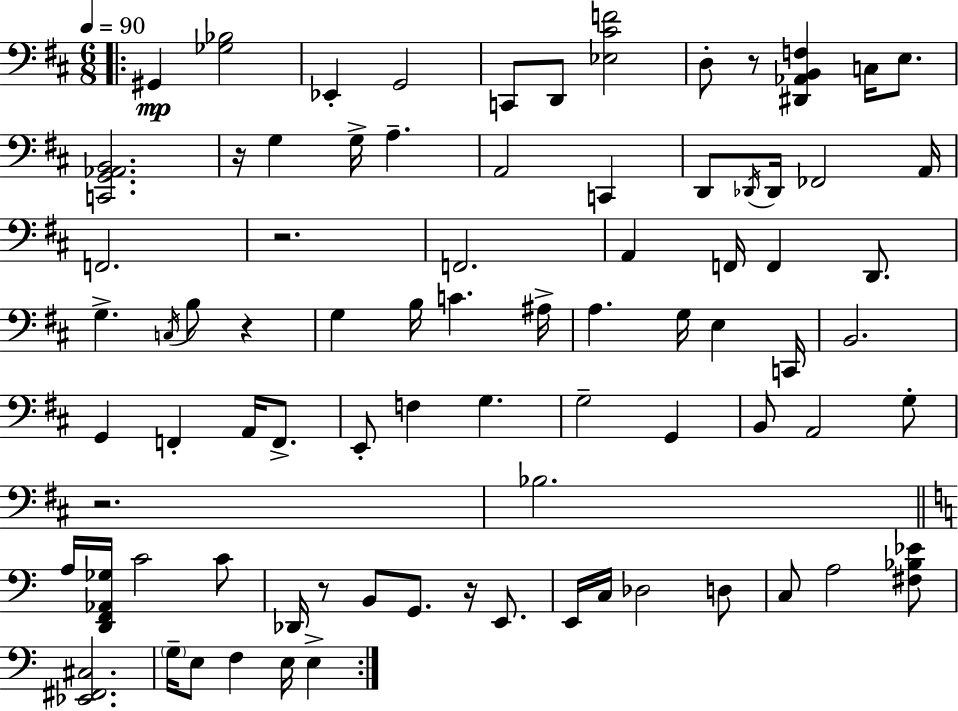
X:1
T:
M:6/8
L:1/8
Q:1/4=90
K:D clef=bass
|: !mp!^G,,2 [_G,_B,]4 | ._E,,2 G,,4 | =C,, D,, [_E,^C=F]4 | .D, z [^D,,_A,,B,,=F,]2 =C,/2 E,3/2 |
[=C,,G,,_A,,B,,]6 | z/2 G,2 !accent!G,/2 !tenuto!A,3 | A,,4 =C,,2 | D,, {/_D,,/2} _D,,/2 _F,,4 A,,/2 |
=F,,6 | z6 | =F,,6 | A,,2 =F,,/2 =F,,2 D,,3/2 |
!accent!G,3 {/=C,/2} B, z2 | G,2 B,/2 =C3 !accent!^A,/2 | A,3 G,/2 E,2 =C,,/2 | B,,6 |
G,,2 .=F,,2 A,,/2 !accent!=F,,3/2 | .E,, =F,2 G,3 | !tenuto!G,4 G,,2 | B,, A,,4 .G, |
z6 | _B,6 ||
K:C clef=bass
A,/2 [D,,F,,_A,,_G,]/2 C4 C | _D,,/2 z B,, G,,3/2 z/2 E,,3/2 | E,,/2 C,/2 _D,4 =D, | C, A,4 [^F,_B,_E] |
[_E,,^F,,^C,]6 | !tenuto!G,/2 E, F,2 E,/2 !accent!E,2 :|